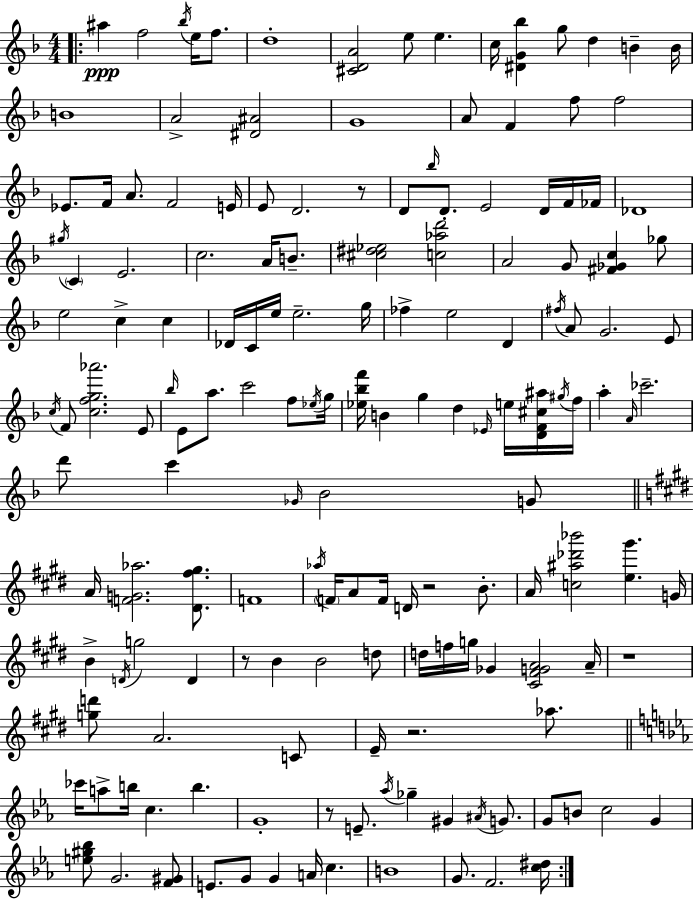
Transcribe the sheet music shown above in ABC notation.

X:1
T:
M:4/4
L:1/8
K:F
|: !ppp!^a2 f4 {/b/2} e/2 f3/2 | .d8 | [^CDA]4 e e3 | c/2 [^DGb]2 g =d2 !tenuto!=B2 =B/2 |
=B8 | !accent!A4 [^D^A]4 | G8 | A F2 f f4 |
_E3/2 F/2 A3/2 F4 =E/2 | E D6 z | D {b/2} .D3/2 E4 D/2 F/2 _F/2 | _D8 |
{/^g/2} C2 E6 | c6 A/2 !tenuto!=B3/2 | [^c^d_e]4 [=c_a=d']4 | A4 G [^F_Gc]2 _g |
e4 !accent!c2 c2 | _D/2 C/2 e/2 !tenuto!e6 g/2 | !accent!_f2 e4 D2 | {/^f/2} A G6 E |
{/c/2} F [cfg_a']6 E | {b/2} E a3/2 c'4 f {/_e/2} g/2 | [_ebf']/2 =B2 g2 d2 {_E/2} =e/2 [DF^c^a]/2 {/^g/2} f/2 | .a2 {A/2} !tenuto!_c'6 |
d' c'2 {_G/2} B4 =G ||
K:E
A/2 [=F=G_a]6 [D^f^g]3/2 | =F8 | {/_a/2} =F/2 =A =F/2 =D/2 z4 .B3/2 | A/2 [=c^a_d'_b']4 [eg']3 =G/2 |
!accent!B2 {/=D/2} =g4 =D2 | z B2 B4 =d | =d/2 =f/2 =g/2 _G2 [C^F=GA]4 !tenuto!A/2 | z8 |
[=g=d'] A6 =C | !tenuto!E/2 z6 _a3/2 ||
K:Eb
_c'/2 !accent!=a =b/2 =c3 =b3 | .G8 | z !tenuto!=E3/2 {/a/2} !tenuto!_g2 ^G2 {/^A/2} =G3/2 | G =B c4 G2 |
[=e^gb] =G6 [F^G] | =E3/2 G G2 =A/2 c3 | =B8 | G3/2 F6 [c^d]/2 :|